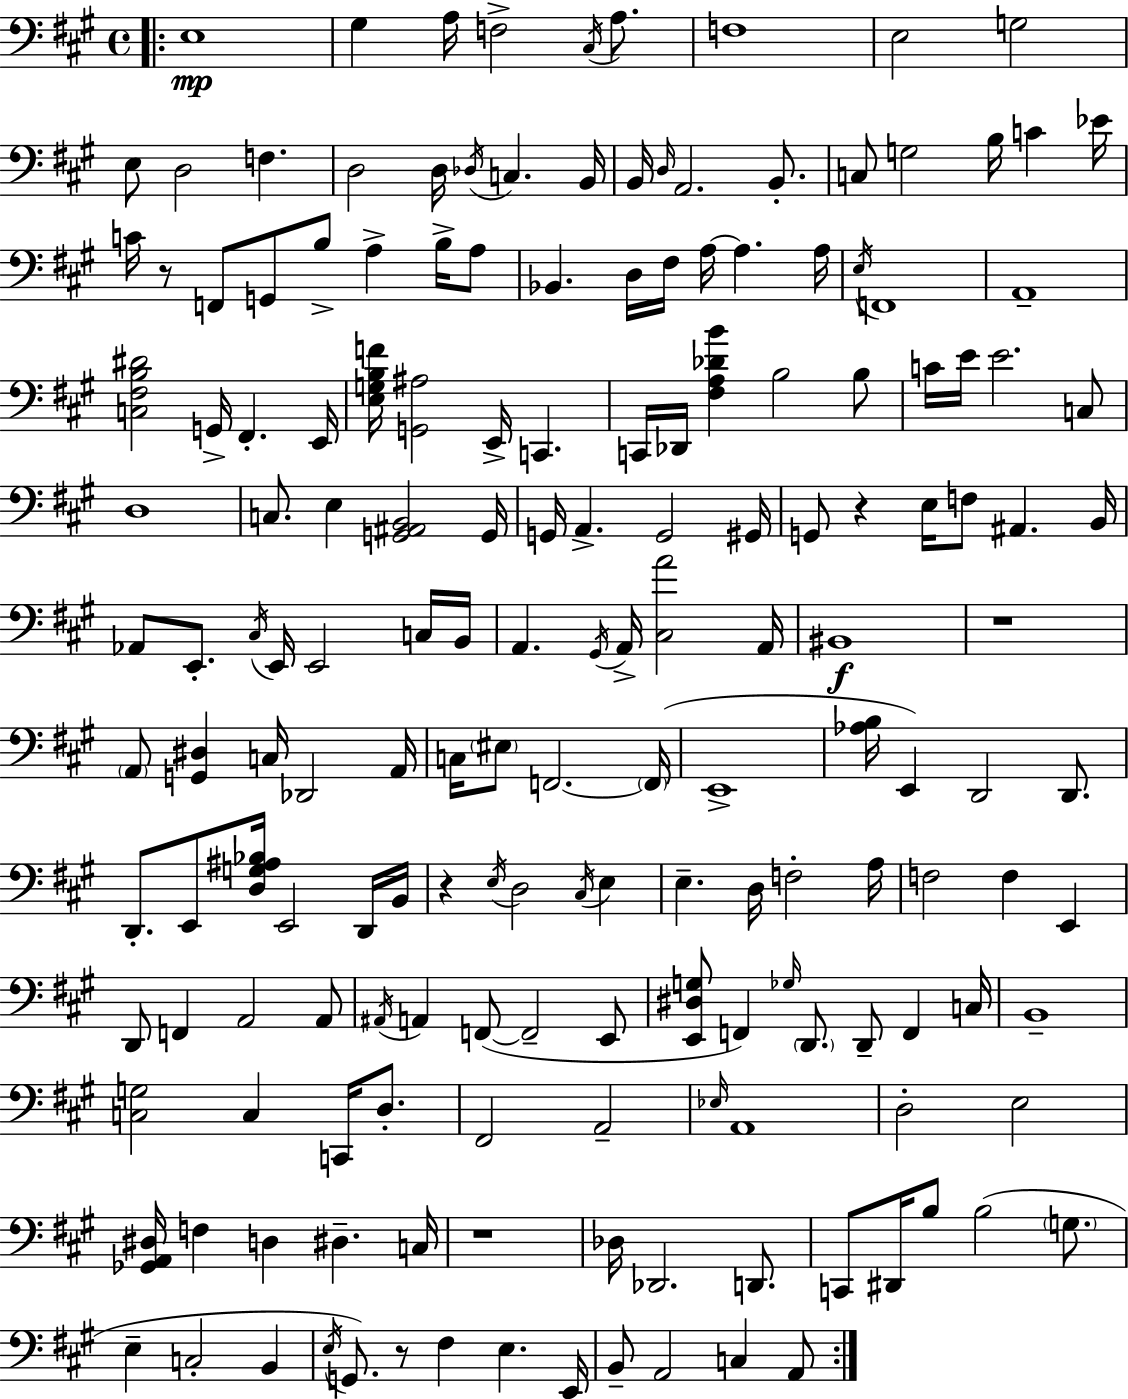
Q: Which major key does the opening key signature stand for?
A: A major